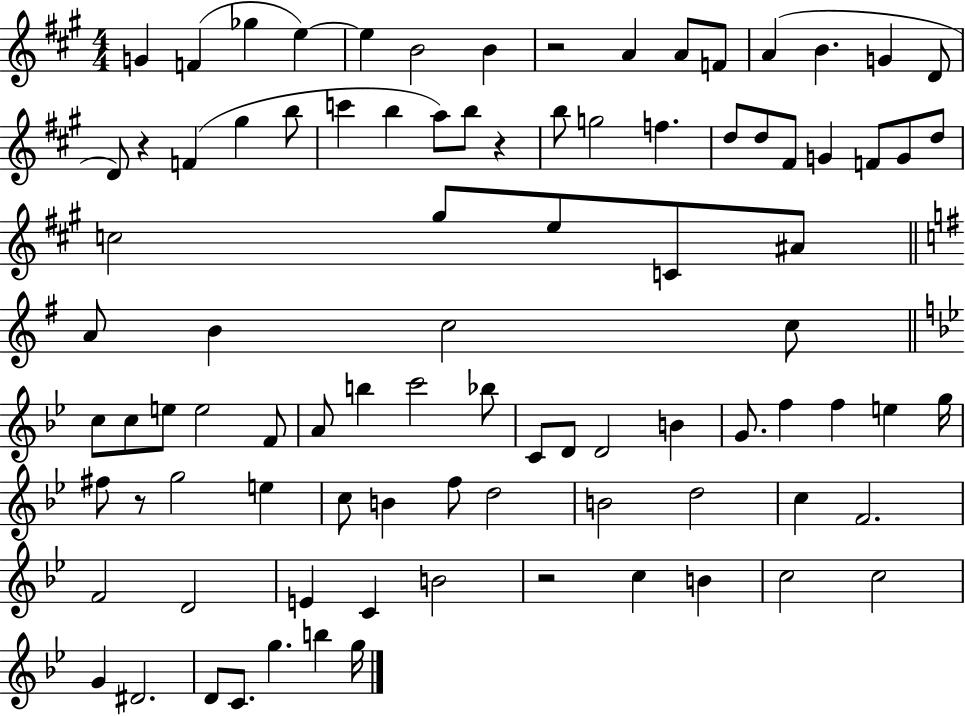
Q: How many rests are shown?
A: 5